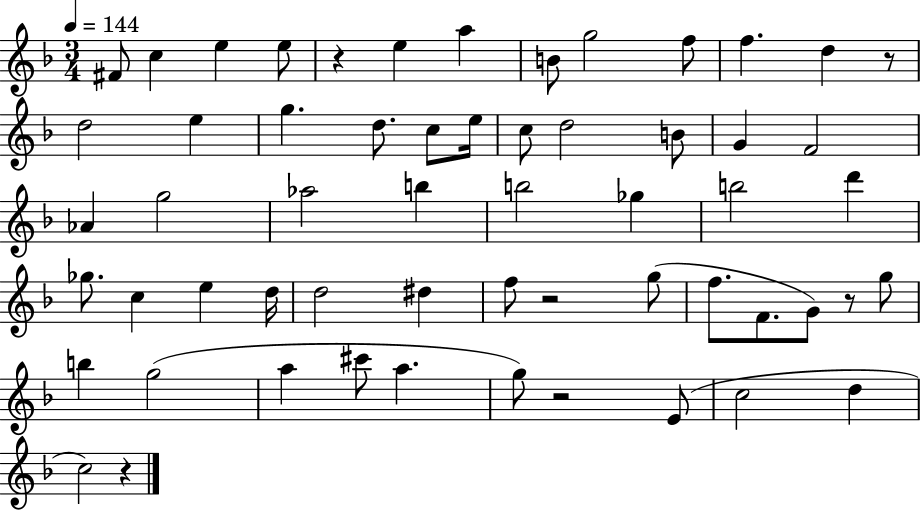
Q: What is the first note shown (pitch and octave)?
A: F#4